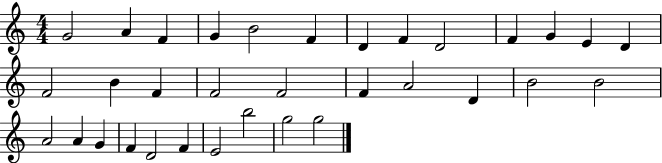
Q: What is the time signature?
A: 4/4